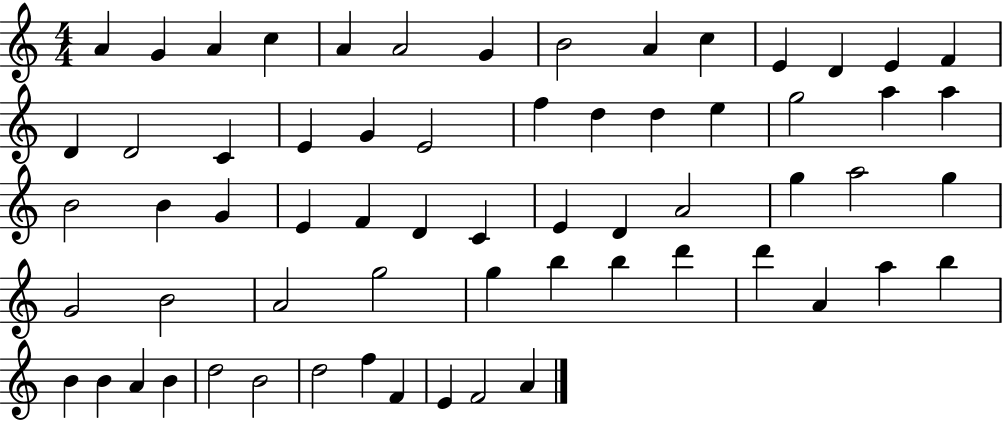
X:1
T:
M:4/4
L:1/8
K:C
A2 G2 A2 c2 | A2 A4 G2 | B4 A2 c2 | E2 D2 E2 F2 |
D2 D4 C2 | E2 G2 E4 | f2 d2 d2 e2 | g4 a2 a2 |
B4 B2 G2 | E2 F2 D2 C2 | E2 D2 A4 | g2 a4 g2 |
G4 B4 | A4 g4 | g2 b2 b2 d'2 | d'2 A2 a2 b2 |
B2 B2 A2 B2 | d4 B4 | d4 f2 F2 | E2 F4 A2 |]